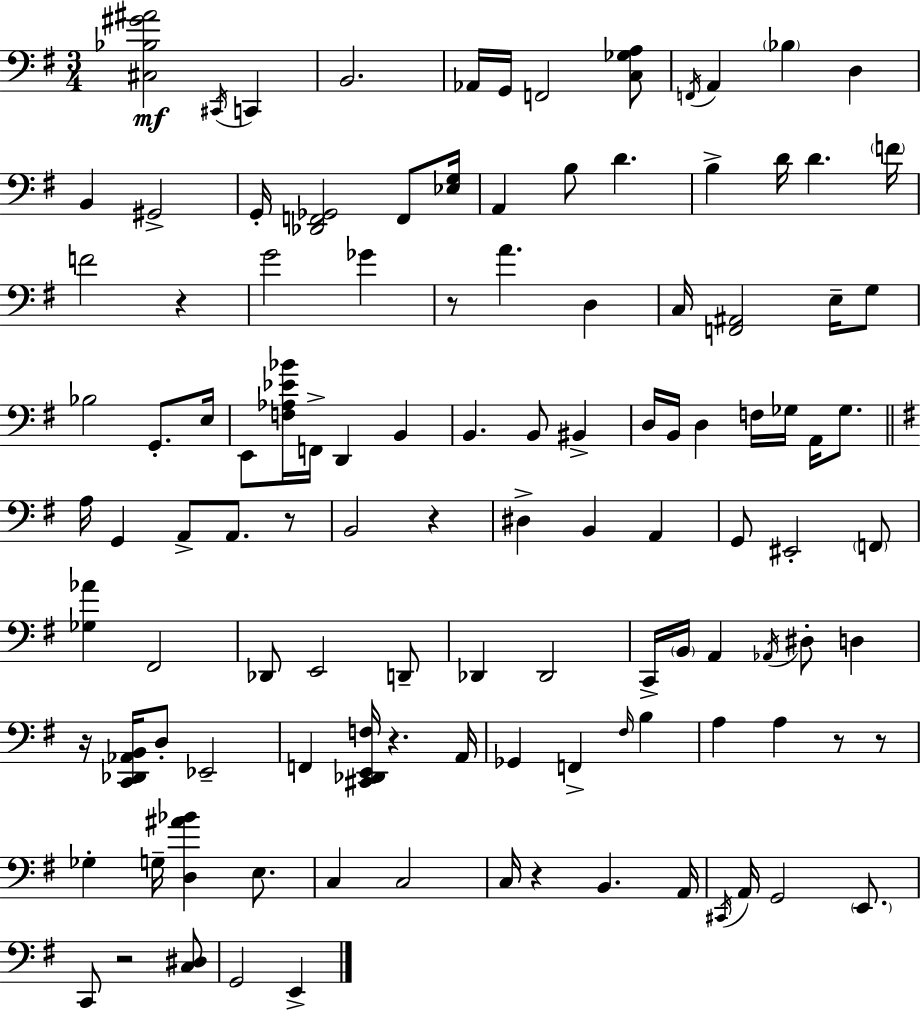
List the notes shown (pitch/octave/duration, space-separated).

[C#3,Bb3,G#4,A#4]/h {C#2/s} C2/q B2/h. Ab2/s G2/s F2/h [C3,Gb3,A3]/e {F2/s} A2/q Bb3/q D3/q B2/q G#2/h G2/s [Db2,F2,Gb2]/h F2/e [Eb3,G3]/s A2/q B3/e D4/q. B3/q D4/s D4/q. F4/s F4/h R/q G4/h Gb4/q R/e A4/q. D3/q C3/s [F2,A#2]/h E3/s G3/e Bb3/h G2/e. E3/s E2/e [F3,Ab3,Eb4,Bb4]/s F2/s D2/q B2/q B2/q. B2/e B#2/q D3/s B2/s D3/q F3/s Gb3/s A2/s Gb3/e. A3/s G2/q A2/e A2/e. R/e B2/h R/q D#3/q B2/q A2/q G2/e E#2/h F2/e [Gb3,Ab4]/q F#2/h Db2/e E2/h D2/e Db2/q Db2/h C2/s B2/s A2/q {Ab2/s} D#3/e D3/q R/s [C2,Db2,Ab2,B2]/s D3/e Eb2/h F2/q [C#2,Db2,E2,F3]/s R/q. A2/s Gb2/q F2/q {F#3/s} B3/q A3/q A3/q R/e R/e Gb3/q G3/s [D3,A#4,Bb4]/q E3/e. C3/q C3/h C3/s R/q B2/q. A2/s {C#2/s} A2/s G2/h E2/e. C2/e R/h [C3,D#3]/e G2/h E2/q